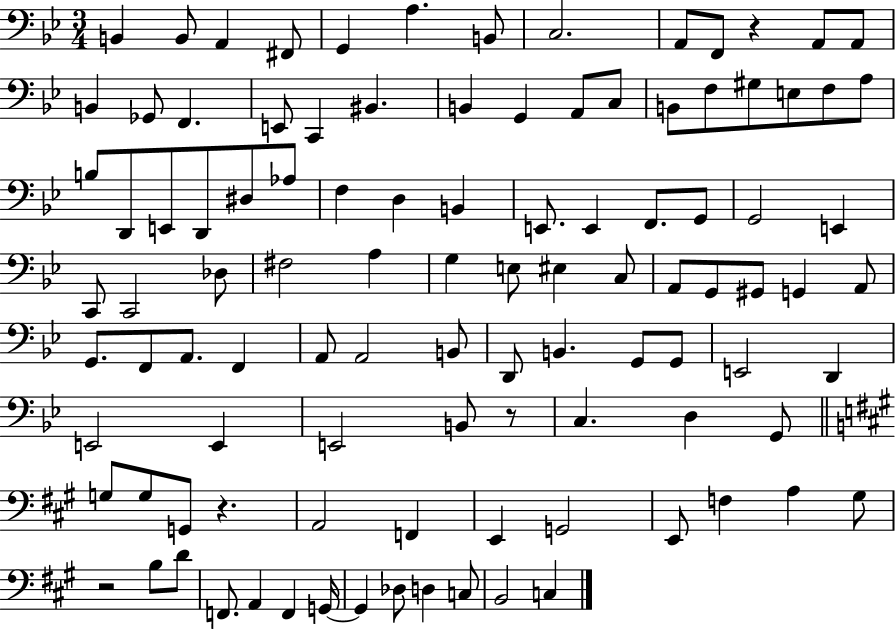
{
  \clef bass
  \numericTimeSignature
  \time 3/4
  \key bes \major
  b,4 b,8 a,4 fis,8 | g,4 a4. b,8 | c2. | a,8 f,8 r4 a,8 a,8 | \break b,4 ges,8 f,4. | e,8 c,4 bis,4. | b,4 g,4 a,8 c8 | b,8 f8 gis8 e8 f8 a8 | \break b8 d,8 e,8 d,8 dis8 aes8 | f4 d4 b,4 | e,8. e,4 f,8. g,8 | g,2 e,4 | \break c,8 c,2 des8 | fis2 a4 | g4 e8 eis4 c8 | a,8 g,8 gis,8 g,4 a,8 | \break g,8. f,8 a,8. f,4 | a,8 a,2 b,8 | d,8 b,4. g,8 g,8 | e,2 d,4 | \break e,2 e,4 | e,2 b,8 r8 | c4. d4 g,8 | \bar "||" \break \key a \major g8 g8 g,8 r4. | a,2 f,4 | e,4 g,2 | e,8 f4 a4 gis8 | \break r2 b8 d'8 | f,8. a,4 f,4 g,16~ | g,4 des8 d4 c8 | b,2 c4 | \break \bar "|."
}